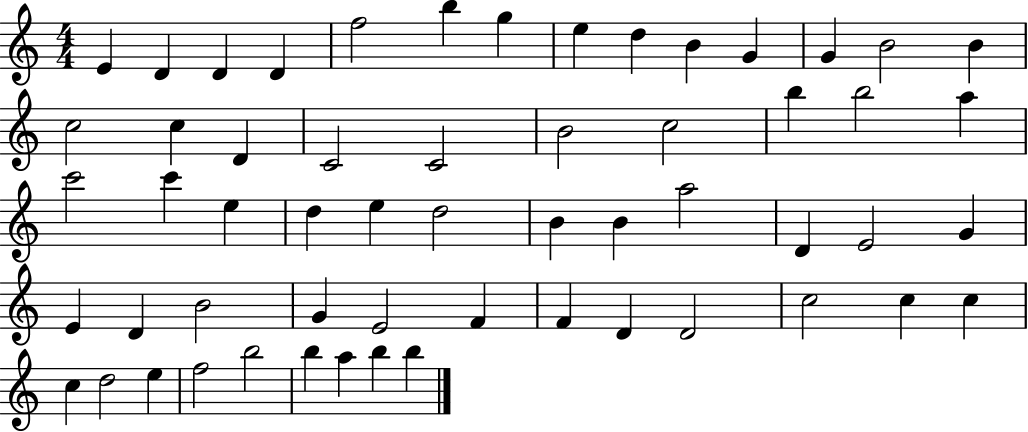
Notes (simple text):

E4/q D4/q D4/q D4/q F5/h B5/q G5/q E5/q D5/q B4/q G4/q G4/q B4/h B4/q C5/h C5/q D4/q C4/h C4/h B4/h C5/h B5/q B5/h A5/q C6/h C6/q E5/q D5/q E5/q D5/h B4/q B4/q A5/h D4/q E4/h G4/q E4/q D4/q B4/h G4/q E4/h F4/q F4/q D4/q D4/h C5/h C5/q C5/q C5/q D5/h E5/q F5/h B5/h B5/q A5/q B5/q B5/q